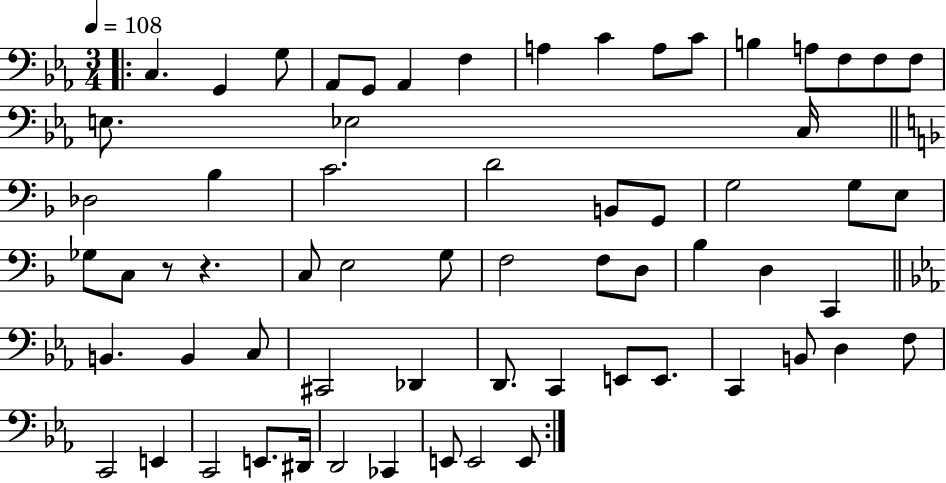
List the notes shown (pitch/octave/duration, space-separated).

C3/q. G2/q G3/e Ab2/e G2/e Ab2/q F3/q A3/q C4/q A3/e C4/e B3/q A3/e F3/e F3/e F3/e E3/e. Eb3/h C3/s Db3/h Bb3/q C4/h. D4/h B2/e G2/e G3/h G3/e E3/e Gb3/e C3/e R/e R/q. C3/e E3/h G3/e F3/h F3/e D3/e Bb3/q D3/q C2/q B2/q. B2/q C3/e C#2/h Db2/q D2/e. C2/q E2/e E2/e. C2/q B2/e D3/q F3/e C2/h E2/q C2/h E2/e. D#2/s D2/h Cb2/q E2/e E2/h E2/e